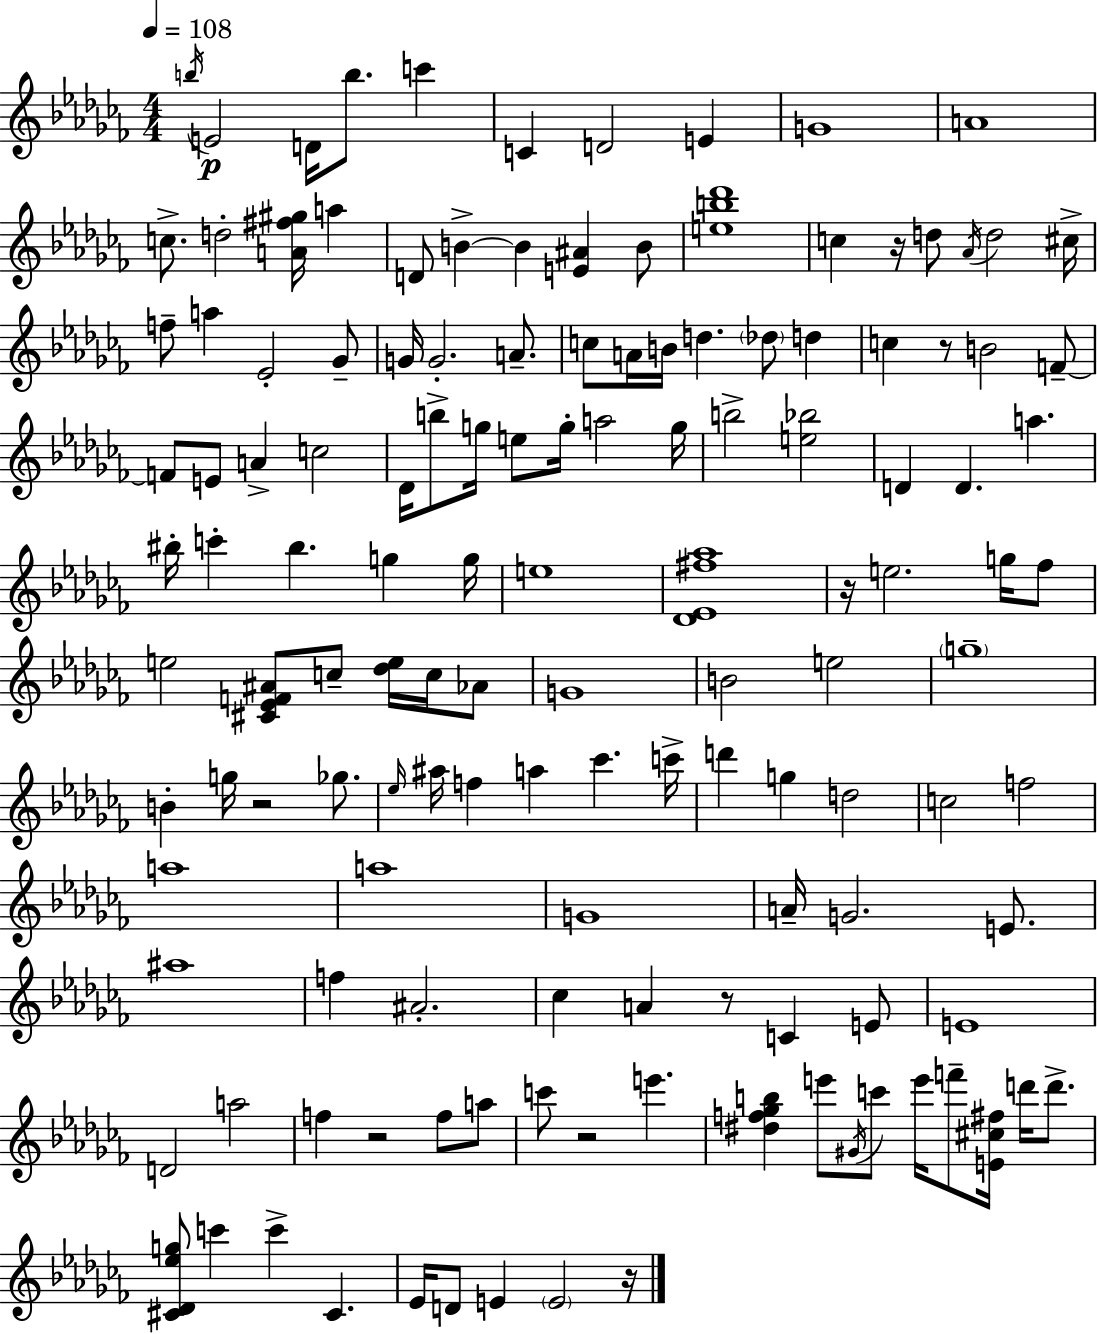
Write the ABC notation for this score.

X:1
T:
M:4/4
L:1/8
Q:1/4=108
K:Abm
{/=b/2} !p!=E4 =D/2 =b3/2 =c'2 | =C2 =D4 =E2 | =G8 | =A8 |
!accent!=c3/2 .=d4 [=A^f^g]/2 =a2 | =D !accent!=B2- =B2 [=E^A]2 =B | [=e=bd']8 | =c2 z/2 =d {/A/2} =d4 !accent!^c/2 |
!tenuto!=f =a2 .E4 !tenuto!G | =G/2 .=G6 !tenuto!=A3/2 | =c =A/2 =B/2 =d3 _d =d2 | =c2 z =B4 !tenuto!=F- |
=F =E !accent!=A2 =c4 | D/2 !accent!=b =g/2 =e .=g/2 =a4 =g/2 | !accent!=b4 [=e_b]4 | =D2 =D3 =a3 |
.^b/2 .=c'2 ^b3 =g2 =g/2 | =e8 | [DE^fa]8 | z/2 =e6 =g/2 f |
=e4 [^C_E=F^A] !tenuto!=c [d=e]/2 =c/2 _A | =G8 | =B4 =e4 | !tenuto!=g8 |
.=B2 =g/2 z4 _g3/2 | {e/2} ^a/2 =f2 =a2 c'3 !accent!=c'/2 | =d'2 =g2 =d4 | =c4 =f4 |
=a8 | =a8 | =G8 | !tenuto!=A/2 =G6 =E3/2 |
^a8 | =f2 .^A6 | c2 =A2 z =C2 =E | =E8 |
=D4 =a4 | =f2 z4 =f =a | =c' z4 =e'3 | [^d=fg=b]2 =e' {/^G/2} =c' =e'/2 !tenuto!=f' [=E^c^f]/2 =d'/2 !accent!=d'3/2 |
[^CDe=g] =c'2 !accent!=c'2 ^C3 | E/2 =D =E2 =E4 z/2 |]